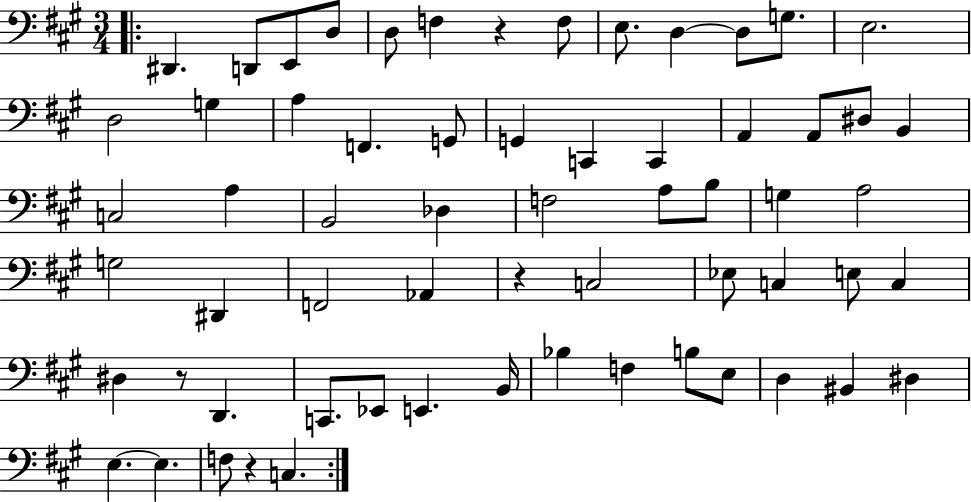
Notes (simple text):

D#2/q. D2/e E2/e D3/e D3/e F3/q R/q F3/e E3/e. D3/q D3/e G3/e. E3/h. D3/h G3/q A3/q F2/q. G2/e G2/q C2/q C2/q A2/q A2/e D#3/e B2/q C3/h A3/q B2/h Db3/q F3/h A3/e B3/e G3/q A3/h G3/h D#2/q F2/h Ab2/q R/q C3/h Eb3/e C3/q E3/e C3/q D#3/q R/e D2/q. C2/e. Eb2/e E2/q. B2/s Bb3/q F3/q B3/e E3/e D3/q B#2/q D#3/q E3/q. E3/q. F3/e R/q C3/q.